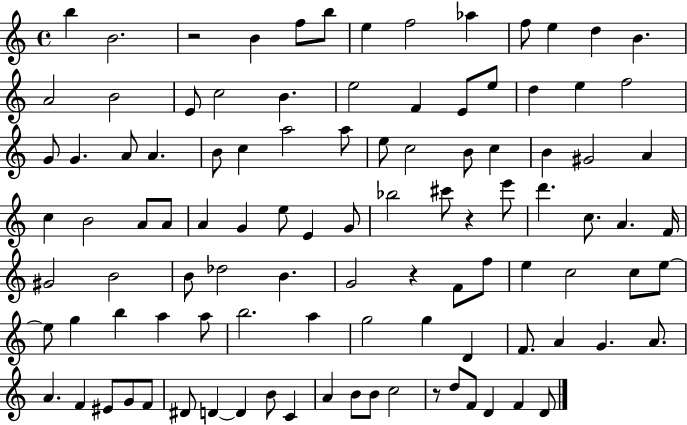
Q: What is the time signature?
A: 4/4